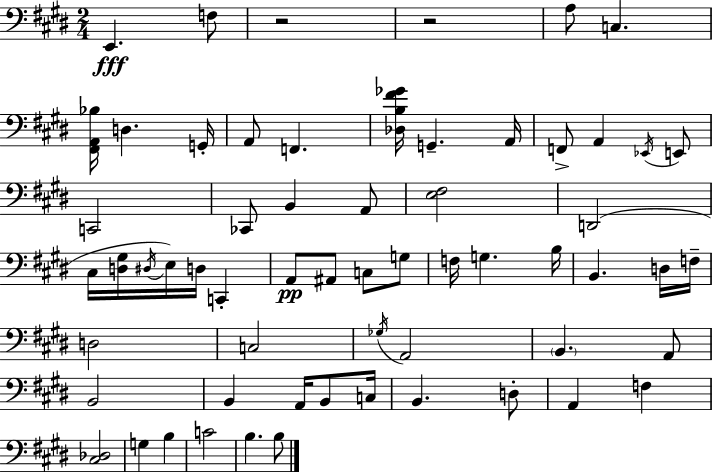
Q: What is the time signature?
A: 2/4